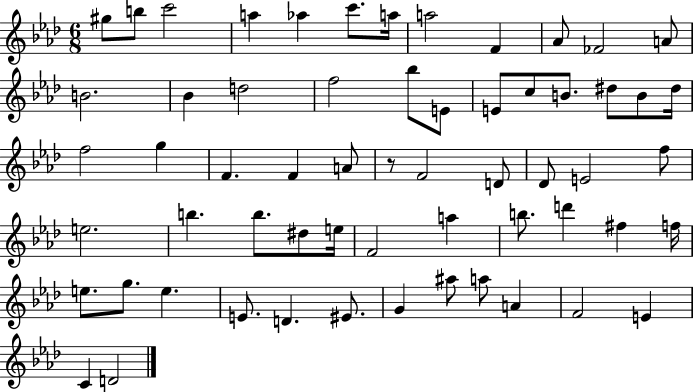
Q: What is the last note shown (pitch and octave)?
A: D4